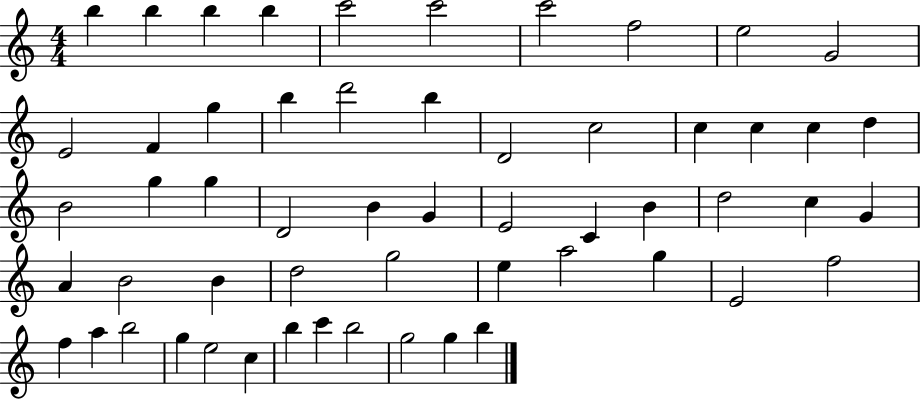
X:1
T:
M:4/4
L:1/8
K:C
b2 b2 b2 b2 | c'4 c'4 | c'4 f4 | e4 G4 |
E4 F2 g2 | b2 d'4 b2 | D4 c4 | c2 c2 c2 d2 |
B4 g2 g2 | D4 B2 G2 | E4 C2 B2 | d4 c2 G2 |
A2 B4 B2 | d4 g4 | e2 a4 g2 | E4 f4 |
f2 a2 b4 | g2 e4 c2 | b2 c'2 b4 | g4 g2 b2 |]